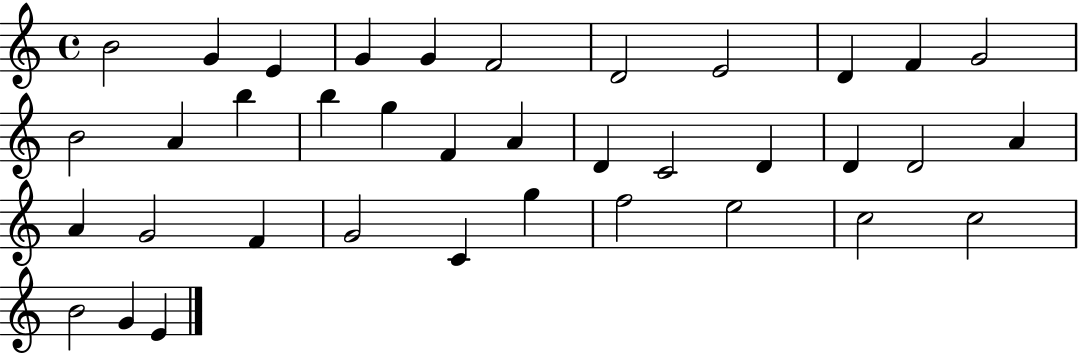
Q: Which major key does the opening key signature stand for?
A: C major